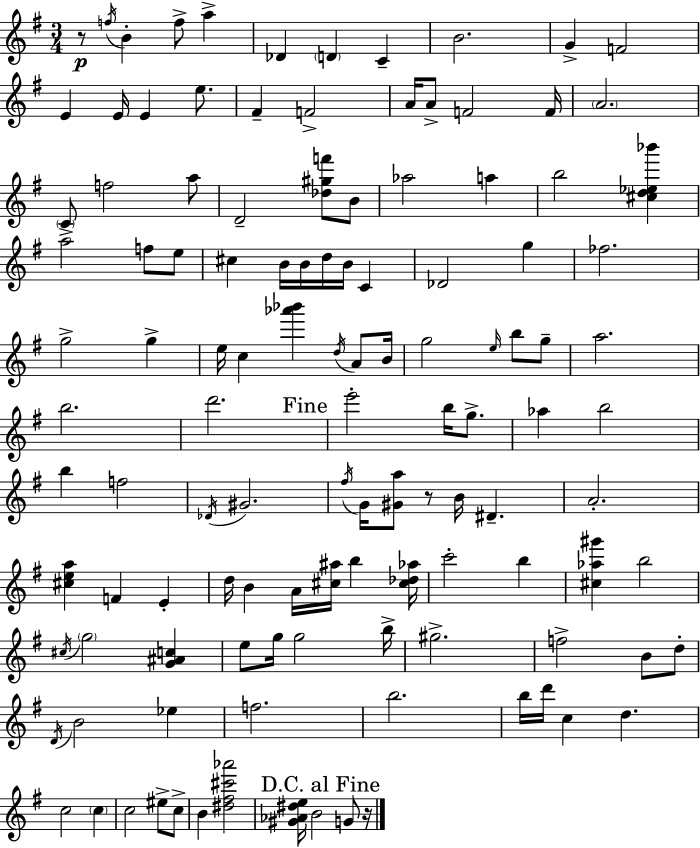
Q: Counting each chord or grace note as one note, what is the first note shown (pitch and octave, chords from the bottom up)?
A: F5